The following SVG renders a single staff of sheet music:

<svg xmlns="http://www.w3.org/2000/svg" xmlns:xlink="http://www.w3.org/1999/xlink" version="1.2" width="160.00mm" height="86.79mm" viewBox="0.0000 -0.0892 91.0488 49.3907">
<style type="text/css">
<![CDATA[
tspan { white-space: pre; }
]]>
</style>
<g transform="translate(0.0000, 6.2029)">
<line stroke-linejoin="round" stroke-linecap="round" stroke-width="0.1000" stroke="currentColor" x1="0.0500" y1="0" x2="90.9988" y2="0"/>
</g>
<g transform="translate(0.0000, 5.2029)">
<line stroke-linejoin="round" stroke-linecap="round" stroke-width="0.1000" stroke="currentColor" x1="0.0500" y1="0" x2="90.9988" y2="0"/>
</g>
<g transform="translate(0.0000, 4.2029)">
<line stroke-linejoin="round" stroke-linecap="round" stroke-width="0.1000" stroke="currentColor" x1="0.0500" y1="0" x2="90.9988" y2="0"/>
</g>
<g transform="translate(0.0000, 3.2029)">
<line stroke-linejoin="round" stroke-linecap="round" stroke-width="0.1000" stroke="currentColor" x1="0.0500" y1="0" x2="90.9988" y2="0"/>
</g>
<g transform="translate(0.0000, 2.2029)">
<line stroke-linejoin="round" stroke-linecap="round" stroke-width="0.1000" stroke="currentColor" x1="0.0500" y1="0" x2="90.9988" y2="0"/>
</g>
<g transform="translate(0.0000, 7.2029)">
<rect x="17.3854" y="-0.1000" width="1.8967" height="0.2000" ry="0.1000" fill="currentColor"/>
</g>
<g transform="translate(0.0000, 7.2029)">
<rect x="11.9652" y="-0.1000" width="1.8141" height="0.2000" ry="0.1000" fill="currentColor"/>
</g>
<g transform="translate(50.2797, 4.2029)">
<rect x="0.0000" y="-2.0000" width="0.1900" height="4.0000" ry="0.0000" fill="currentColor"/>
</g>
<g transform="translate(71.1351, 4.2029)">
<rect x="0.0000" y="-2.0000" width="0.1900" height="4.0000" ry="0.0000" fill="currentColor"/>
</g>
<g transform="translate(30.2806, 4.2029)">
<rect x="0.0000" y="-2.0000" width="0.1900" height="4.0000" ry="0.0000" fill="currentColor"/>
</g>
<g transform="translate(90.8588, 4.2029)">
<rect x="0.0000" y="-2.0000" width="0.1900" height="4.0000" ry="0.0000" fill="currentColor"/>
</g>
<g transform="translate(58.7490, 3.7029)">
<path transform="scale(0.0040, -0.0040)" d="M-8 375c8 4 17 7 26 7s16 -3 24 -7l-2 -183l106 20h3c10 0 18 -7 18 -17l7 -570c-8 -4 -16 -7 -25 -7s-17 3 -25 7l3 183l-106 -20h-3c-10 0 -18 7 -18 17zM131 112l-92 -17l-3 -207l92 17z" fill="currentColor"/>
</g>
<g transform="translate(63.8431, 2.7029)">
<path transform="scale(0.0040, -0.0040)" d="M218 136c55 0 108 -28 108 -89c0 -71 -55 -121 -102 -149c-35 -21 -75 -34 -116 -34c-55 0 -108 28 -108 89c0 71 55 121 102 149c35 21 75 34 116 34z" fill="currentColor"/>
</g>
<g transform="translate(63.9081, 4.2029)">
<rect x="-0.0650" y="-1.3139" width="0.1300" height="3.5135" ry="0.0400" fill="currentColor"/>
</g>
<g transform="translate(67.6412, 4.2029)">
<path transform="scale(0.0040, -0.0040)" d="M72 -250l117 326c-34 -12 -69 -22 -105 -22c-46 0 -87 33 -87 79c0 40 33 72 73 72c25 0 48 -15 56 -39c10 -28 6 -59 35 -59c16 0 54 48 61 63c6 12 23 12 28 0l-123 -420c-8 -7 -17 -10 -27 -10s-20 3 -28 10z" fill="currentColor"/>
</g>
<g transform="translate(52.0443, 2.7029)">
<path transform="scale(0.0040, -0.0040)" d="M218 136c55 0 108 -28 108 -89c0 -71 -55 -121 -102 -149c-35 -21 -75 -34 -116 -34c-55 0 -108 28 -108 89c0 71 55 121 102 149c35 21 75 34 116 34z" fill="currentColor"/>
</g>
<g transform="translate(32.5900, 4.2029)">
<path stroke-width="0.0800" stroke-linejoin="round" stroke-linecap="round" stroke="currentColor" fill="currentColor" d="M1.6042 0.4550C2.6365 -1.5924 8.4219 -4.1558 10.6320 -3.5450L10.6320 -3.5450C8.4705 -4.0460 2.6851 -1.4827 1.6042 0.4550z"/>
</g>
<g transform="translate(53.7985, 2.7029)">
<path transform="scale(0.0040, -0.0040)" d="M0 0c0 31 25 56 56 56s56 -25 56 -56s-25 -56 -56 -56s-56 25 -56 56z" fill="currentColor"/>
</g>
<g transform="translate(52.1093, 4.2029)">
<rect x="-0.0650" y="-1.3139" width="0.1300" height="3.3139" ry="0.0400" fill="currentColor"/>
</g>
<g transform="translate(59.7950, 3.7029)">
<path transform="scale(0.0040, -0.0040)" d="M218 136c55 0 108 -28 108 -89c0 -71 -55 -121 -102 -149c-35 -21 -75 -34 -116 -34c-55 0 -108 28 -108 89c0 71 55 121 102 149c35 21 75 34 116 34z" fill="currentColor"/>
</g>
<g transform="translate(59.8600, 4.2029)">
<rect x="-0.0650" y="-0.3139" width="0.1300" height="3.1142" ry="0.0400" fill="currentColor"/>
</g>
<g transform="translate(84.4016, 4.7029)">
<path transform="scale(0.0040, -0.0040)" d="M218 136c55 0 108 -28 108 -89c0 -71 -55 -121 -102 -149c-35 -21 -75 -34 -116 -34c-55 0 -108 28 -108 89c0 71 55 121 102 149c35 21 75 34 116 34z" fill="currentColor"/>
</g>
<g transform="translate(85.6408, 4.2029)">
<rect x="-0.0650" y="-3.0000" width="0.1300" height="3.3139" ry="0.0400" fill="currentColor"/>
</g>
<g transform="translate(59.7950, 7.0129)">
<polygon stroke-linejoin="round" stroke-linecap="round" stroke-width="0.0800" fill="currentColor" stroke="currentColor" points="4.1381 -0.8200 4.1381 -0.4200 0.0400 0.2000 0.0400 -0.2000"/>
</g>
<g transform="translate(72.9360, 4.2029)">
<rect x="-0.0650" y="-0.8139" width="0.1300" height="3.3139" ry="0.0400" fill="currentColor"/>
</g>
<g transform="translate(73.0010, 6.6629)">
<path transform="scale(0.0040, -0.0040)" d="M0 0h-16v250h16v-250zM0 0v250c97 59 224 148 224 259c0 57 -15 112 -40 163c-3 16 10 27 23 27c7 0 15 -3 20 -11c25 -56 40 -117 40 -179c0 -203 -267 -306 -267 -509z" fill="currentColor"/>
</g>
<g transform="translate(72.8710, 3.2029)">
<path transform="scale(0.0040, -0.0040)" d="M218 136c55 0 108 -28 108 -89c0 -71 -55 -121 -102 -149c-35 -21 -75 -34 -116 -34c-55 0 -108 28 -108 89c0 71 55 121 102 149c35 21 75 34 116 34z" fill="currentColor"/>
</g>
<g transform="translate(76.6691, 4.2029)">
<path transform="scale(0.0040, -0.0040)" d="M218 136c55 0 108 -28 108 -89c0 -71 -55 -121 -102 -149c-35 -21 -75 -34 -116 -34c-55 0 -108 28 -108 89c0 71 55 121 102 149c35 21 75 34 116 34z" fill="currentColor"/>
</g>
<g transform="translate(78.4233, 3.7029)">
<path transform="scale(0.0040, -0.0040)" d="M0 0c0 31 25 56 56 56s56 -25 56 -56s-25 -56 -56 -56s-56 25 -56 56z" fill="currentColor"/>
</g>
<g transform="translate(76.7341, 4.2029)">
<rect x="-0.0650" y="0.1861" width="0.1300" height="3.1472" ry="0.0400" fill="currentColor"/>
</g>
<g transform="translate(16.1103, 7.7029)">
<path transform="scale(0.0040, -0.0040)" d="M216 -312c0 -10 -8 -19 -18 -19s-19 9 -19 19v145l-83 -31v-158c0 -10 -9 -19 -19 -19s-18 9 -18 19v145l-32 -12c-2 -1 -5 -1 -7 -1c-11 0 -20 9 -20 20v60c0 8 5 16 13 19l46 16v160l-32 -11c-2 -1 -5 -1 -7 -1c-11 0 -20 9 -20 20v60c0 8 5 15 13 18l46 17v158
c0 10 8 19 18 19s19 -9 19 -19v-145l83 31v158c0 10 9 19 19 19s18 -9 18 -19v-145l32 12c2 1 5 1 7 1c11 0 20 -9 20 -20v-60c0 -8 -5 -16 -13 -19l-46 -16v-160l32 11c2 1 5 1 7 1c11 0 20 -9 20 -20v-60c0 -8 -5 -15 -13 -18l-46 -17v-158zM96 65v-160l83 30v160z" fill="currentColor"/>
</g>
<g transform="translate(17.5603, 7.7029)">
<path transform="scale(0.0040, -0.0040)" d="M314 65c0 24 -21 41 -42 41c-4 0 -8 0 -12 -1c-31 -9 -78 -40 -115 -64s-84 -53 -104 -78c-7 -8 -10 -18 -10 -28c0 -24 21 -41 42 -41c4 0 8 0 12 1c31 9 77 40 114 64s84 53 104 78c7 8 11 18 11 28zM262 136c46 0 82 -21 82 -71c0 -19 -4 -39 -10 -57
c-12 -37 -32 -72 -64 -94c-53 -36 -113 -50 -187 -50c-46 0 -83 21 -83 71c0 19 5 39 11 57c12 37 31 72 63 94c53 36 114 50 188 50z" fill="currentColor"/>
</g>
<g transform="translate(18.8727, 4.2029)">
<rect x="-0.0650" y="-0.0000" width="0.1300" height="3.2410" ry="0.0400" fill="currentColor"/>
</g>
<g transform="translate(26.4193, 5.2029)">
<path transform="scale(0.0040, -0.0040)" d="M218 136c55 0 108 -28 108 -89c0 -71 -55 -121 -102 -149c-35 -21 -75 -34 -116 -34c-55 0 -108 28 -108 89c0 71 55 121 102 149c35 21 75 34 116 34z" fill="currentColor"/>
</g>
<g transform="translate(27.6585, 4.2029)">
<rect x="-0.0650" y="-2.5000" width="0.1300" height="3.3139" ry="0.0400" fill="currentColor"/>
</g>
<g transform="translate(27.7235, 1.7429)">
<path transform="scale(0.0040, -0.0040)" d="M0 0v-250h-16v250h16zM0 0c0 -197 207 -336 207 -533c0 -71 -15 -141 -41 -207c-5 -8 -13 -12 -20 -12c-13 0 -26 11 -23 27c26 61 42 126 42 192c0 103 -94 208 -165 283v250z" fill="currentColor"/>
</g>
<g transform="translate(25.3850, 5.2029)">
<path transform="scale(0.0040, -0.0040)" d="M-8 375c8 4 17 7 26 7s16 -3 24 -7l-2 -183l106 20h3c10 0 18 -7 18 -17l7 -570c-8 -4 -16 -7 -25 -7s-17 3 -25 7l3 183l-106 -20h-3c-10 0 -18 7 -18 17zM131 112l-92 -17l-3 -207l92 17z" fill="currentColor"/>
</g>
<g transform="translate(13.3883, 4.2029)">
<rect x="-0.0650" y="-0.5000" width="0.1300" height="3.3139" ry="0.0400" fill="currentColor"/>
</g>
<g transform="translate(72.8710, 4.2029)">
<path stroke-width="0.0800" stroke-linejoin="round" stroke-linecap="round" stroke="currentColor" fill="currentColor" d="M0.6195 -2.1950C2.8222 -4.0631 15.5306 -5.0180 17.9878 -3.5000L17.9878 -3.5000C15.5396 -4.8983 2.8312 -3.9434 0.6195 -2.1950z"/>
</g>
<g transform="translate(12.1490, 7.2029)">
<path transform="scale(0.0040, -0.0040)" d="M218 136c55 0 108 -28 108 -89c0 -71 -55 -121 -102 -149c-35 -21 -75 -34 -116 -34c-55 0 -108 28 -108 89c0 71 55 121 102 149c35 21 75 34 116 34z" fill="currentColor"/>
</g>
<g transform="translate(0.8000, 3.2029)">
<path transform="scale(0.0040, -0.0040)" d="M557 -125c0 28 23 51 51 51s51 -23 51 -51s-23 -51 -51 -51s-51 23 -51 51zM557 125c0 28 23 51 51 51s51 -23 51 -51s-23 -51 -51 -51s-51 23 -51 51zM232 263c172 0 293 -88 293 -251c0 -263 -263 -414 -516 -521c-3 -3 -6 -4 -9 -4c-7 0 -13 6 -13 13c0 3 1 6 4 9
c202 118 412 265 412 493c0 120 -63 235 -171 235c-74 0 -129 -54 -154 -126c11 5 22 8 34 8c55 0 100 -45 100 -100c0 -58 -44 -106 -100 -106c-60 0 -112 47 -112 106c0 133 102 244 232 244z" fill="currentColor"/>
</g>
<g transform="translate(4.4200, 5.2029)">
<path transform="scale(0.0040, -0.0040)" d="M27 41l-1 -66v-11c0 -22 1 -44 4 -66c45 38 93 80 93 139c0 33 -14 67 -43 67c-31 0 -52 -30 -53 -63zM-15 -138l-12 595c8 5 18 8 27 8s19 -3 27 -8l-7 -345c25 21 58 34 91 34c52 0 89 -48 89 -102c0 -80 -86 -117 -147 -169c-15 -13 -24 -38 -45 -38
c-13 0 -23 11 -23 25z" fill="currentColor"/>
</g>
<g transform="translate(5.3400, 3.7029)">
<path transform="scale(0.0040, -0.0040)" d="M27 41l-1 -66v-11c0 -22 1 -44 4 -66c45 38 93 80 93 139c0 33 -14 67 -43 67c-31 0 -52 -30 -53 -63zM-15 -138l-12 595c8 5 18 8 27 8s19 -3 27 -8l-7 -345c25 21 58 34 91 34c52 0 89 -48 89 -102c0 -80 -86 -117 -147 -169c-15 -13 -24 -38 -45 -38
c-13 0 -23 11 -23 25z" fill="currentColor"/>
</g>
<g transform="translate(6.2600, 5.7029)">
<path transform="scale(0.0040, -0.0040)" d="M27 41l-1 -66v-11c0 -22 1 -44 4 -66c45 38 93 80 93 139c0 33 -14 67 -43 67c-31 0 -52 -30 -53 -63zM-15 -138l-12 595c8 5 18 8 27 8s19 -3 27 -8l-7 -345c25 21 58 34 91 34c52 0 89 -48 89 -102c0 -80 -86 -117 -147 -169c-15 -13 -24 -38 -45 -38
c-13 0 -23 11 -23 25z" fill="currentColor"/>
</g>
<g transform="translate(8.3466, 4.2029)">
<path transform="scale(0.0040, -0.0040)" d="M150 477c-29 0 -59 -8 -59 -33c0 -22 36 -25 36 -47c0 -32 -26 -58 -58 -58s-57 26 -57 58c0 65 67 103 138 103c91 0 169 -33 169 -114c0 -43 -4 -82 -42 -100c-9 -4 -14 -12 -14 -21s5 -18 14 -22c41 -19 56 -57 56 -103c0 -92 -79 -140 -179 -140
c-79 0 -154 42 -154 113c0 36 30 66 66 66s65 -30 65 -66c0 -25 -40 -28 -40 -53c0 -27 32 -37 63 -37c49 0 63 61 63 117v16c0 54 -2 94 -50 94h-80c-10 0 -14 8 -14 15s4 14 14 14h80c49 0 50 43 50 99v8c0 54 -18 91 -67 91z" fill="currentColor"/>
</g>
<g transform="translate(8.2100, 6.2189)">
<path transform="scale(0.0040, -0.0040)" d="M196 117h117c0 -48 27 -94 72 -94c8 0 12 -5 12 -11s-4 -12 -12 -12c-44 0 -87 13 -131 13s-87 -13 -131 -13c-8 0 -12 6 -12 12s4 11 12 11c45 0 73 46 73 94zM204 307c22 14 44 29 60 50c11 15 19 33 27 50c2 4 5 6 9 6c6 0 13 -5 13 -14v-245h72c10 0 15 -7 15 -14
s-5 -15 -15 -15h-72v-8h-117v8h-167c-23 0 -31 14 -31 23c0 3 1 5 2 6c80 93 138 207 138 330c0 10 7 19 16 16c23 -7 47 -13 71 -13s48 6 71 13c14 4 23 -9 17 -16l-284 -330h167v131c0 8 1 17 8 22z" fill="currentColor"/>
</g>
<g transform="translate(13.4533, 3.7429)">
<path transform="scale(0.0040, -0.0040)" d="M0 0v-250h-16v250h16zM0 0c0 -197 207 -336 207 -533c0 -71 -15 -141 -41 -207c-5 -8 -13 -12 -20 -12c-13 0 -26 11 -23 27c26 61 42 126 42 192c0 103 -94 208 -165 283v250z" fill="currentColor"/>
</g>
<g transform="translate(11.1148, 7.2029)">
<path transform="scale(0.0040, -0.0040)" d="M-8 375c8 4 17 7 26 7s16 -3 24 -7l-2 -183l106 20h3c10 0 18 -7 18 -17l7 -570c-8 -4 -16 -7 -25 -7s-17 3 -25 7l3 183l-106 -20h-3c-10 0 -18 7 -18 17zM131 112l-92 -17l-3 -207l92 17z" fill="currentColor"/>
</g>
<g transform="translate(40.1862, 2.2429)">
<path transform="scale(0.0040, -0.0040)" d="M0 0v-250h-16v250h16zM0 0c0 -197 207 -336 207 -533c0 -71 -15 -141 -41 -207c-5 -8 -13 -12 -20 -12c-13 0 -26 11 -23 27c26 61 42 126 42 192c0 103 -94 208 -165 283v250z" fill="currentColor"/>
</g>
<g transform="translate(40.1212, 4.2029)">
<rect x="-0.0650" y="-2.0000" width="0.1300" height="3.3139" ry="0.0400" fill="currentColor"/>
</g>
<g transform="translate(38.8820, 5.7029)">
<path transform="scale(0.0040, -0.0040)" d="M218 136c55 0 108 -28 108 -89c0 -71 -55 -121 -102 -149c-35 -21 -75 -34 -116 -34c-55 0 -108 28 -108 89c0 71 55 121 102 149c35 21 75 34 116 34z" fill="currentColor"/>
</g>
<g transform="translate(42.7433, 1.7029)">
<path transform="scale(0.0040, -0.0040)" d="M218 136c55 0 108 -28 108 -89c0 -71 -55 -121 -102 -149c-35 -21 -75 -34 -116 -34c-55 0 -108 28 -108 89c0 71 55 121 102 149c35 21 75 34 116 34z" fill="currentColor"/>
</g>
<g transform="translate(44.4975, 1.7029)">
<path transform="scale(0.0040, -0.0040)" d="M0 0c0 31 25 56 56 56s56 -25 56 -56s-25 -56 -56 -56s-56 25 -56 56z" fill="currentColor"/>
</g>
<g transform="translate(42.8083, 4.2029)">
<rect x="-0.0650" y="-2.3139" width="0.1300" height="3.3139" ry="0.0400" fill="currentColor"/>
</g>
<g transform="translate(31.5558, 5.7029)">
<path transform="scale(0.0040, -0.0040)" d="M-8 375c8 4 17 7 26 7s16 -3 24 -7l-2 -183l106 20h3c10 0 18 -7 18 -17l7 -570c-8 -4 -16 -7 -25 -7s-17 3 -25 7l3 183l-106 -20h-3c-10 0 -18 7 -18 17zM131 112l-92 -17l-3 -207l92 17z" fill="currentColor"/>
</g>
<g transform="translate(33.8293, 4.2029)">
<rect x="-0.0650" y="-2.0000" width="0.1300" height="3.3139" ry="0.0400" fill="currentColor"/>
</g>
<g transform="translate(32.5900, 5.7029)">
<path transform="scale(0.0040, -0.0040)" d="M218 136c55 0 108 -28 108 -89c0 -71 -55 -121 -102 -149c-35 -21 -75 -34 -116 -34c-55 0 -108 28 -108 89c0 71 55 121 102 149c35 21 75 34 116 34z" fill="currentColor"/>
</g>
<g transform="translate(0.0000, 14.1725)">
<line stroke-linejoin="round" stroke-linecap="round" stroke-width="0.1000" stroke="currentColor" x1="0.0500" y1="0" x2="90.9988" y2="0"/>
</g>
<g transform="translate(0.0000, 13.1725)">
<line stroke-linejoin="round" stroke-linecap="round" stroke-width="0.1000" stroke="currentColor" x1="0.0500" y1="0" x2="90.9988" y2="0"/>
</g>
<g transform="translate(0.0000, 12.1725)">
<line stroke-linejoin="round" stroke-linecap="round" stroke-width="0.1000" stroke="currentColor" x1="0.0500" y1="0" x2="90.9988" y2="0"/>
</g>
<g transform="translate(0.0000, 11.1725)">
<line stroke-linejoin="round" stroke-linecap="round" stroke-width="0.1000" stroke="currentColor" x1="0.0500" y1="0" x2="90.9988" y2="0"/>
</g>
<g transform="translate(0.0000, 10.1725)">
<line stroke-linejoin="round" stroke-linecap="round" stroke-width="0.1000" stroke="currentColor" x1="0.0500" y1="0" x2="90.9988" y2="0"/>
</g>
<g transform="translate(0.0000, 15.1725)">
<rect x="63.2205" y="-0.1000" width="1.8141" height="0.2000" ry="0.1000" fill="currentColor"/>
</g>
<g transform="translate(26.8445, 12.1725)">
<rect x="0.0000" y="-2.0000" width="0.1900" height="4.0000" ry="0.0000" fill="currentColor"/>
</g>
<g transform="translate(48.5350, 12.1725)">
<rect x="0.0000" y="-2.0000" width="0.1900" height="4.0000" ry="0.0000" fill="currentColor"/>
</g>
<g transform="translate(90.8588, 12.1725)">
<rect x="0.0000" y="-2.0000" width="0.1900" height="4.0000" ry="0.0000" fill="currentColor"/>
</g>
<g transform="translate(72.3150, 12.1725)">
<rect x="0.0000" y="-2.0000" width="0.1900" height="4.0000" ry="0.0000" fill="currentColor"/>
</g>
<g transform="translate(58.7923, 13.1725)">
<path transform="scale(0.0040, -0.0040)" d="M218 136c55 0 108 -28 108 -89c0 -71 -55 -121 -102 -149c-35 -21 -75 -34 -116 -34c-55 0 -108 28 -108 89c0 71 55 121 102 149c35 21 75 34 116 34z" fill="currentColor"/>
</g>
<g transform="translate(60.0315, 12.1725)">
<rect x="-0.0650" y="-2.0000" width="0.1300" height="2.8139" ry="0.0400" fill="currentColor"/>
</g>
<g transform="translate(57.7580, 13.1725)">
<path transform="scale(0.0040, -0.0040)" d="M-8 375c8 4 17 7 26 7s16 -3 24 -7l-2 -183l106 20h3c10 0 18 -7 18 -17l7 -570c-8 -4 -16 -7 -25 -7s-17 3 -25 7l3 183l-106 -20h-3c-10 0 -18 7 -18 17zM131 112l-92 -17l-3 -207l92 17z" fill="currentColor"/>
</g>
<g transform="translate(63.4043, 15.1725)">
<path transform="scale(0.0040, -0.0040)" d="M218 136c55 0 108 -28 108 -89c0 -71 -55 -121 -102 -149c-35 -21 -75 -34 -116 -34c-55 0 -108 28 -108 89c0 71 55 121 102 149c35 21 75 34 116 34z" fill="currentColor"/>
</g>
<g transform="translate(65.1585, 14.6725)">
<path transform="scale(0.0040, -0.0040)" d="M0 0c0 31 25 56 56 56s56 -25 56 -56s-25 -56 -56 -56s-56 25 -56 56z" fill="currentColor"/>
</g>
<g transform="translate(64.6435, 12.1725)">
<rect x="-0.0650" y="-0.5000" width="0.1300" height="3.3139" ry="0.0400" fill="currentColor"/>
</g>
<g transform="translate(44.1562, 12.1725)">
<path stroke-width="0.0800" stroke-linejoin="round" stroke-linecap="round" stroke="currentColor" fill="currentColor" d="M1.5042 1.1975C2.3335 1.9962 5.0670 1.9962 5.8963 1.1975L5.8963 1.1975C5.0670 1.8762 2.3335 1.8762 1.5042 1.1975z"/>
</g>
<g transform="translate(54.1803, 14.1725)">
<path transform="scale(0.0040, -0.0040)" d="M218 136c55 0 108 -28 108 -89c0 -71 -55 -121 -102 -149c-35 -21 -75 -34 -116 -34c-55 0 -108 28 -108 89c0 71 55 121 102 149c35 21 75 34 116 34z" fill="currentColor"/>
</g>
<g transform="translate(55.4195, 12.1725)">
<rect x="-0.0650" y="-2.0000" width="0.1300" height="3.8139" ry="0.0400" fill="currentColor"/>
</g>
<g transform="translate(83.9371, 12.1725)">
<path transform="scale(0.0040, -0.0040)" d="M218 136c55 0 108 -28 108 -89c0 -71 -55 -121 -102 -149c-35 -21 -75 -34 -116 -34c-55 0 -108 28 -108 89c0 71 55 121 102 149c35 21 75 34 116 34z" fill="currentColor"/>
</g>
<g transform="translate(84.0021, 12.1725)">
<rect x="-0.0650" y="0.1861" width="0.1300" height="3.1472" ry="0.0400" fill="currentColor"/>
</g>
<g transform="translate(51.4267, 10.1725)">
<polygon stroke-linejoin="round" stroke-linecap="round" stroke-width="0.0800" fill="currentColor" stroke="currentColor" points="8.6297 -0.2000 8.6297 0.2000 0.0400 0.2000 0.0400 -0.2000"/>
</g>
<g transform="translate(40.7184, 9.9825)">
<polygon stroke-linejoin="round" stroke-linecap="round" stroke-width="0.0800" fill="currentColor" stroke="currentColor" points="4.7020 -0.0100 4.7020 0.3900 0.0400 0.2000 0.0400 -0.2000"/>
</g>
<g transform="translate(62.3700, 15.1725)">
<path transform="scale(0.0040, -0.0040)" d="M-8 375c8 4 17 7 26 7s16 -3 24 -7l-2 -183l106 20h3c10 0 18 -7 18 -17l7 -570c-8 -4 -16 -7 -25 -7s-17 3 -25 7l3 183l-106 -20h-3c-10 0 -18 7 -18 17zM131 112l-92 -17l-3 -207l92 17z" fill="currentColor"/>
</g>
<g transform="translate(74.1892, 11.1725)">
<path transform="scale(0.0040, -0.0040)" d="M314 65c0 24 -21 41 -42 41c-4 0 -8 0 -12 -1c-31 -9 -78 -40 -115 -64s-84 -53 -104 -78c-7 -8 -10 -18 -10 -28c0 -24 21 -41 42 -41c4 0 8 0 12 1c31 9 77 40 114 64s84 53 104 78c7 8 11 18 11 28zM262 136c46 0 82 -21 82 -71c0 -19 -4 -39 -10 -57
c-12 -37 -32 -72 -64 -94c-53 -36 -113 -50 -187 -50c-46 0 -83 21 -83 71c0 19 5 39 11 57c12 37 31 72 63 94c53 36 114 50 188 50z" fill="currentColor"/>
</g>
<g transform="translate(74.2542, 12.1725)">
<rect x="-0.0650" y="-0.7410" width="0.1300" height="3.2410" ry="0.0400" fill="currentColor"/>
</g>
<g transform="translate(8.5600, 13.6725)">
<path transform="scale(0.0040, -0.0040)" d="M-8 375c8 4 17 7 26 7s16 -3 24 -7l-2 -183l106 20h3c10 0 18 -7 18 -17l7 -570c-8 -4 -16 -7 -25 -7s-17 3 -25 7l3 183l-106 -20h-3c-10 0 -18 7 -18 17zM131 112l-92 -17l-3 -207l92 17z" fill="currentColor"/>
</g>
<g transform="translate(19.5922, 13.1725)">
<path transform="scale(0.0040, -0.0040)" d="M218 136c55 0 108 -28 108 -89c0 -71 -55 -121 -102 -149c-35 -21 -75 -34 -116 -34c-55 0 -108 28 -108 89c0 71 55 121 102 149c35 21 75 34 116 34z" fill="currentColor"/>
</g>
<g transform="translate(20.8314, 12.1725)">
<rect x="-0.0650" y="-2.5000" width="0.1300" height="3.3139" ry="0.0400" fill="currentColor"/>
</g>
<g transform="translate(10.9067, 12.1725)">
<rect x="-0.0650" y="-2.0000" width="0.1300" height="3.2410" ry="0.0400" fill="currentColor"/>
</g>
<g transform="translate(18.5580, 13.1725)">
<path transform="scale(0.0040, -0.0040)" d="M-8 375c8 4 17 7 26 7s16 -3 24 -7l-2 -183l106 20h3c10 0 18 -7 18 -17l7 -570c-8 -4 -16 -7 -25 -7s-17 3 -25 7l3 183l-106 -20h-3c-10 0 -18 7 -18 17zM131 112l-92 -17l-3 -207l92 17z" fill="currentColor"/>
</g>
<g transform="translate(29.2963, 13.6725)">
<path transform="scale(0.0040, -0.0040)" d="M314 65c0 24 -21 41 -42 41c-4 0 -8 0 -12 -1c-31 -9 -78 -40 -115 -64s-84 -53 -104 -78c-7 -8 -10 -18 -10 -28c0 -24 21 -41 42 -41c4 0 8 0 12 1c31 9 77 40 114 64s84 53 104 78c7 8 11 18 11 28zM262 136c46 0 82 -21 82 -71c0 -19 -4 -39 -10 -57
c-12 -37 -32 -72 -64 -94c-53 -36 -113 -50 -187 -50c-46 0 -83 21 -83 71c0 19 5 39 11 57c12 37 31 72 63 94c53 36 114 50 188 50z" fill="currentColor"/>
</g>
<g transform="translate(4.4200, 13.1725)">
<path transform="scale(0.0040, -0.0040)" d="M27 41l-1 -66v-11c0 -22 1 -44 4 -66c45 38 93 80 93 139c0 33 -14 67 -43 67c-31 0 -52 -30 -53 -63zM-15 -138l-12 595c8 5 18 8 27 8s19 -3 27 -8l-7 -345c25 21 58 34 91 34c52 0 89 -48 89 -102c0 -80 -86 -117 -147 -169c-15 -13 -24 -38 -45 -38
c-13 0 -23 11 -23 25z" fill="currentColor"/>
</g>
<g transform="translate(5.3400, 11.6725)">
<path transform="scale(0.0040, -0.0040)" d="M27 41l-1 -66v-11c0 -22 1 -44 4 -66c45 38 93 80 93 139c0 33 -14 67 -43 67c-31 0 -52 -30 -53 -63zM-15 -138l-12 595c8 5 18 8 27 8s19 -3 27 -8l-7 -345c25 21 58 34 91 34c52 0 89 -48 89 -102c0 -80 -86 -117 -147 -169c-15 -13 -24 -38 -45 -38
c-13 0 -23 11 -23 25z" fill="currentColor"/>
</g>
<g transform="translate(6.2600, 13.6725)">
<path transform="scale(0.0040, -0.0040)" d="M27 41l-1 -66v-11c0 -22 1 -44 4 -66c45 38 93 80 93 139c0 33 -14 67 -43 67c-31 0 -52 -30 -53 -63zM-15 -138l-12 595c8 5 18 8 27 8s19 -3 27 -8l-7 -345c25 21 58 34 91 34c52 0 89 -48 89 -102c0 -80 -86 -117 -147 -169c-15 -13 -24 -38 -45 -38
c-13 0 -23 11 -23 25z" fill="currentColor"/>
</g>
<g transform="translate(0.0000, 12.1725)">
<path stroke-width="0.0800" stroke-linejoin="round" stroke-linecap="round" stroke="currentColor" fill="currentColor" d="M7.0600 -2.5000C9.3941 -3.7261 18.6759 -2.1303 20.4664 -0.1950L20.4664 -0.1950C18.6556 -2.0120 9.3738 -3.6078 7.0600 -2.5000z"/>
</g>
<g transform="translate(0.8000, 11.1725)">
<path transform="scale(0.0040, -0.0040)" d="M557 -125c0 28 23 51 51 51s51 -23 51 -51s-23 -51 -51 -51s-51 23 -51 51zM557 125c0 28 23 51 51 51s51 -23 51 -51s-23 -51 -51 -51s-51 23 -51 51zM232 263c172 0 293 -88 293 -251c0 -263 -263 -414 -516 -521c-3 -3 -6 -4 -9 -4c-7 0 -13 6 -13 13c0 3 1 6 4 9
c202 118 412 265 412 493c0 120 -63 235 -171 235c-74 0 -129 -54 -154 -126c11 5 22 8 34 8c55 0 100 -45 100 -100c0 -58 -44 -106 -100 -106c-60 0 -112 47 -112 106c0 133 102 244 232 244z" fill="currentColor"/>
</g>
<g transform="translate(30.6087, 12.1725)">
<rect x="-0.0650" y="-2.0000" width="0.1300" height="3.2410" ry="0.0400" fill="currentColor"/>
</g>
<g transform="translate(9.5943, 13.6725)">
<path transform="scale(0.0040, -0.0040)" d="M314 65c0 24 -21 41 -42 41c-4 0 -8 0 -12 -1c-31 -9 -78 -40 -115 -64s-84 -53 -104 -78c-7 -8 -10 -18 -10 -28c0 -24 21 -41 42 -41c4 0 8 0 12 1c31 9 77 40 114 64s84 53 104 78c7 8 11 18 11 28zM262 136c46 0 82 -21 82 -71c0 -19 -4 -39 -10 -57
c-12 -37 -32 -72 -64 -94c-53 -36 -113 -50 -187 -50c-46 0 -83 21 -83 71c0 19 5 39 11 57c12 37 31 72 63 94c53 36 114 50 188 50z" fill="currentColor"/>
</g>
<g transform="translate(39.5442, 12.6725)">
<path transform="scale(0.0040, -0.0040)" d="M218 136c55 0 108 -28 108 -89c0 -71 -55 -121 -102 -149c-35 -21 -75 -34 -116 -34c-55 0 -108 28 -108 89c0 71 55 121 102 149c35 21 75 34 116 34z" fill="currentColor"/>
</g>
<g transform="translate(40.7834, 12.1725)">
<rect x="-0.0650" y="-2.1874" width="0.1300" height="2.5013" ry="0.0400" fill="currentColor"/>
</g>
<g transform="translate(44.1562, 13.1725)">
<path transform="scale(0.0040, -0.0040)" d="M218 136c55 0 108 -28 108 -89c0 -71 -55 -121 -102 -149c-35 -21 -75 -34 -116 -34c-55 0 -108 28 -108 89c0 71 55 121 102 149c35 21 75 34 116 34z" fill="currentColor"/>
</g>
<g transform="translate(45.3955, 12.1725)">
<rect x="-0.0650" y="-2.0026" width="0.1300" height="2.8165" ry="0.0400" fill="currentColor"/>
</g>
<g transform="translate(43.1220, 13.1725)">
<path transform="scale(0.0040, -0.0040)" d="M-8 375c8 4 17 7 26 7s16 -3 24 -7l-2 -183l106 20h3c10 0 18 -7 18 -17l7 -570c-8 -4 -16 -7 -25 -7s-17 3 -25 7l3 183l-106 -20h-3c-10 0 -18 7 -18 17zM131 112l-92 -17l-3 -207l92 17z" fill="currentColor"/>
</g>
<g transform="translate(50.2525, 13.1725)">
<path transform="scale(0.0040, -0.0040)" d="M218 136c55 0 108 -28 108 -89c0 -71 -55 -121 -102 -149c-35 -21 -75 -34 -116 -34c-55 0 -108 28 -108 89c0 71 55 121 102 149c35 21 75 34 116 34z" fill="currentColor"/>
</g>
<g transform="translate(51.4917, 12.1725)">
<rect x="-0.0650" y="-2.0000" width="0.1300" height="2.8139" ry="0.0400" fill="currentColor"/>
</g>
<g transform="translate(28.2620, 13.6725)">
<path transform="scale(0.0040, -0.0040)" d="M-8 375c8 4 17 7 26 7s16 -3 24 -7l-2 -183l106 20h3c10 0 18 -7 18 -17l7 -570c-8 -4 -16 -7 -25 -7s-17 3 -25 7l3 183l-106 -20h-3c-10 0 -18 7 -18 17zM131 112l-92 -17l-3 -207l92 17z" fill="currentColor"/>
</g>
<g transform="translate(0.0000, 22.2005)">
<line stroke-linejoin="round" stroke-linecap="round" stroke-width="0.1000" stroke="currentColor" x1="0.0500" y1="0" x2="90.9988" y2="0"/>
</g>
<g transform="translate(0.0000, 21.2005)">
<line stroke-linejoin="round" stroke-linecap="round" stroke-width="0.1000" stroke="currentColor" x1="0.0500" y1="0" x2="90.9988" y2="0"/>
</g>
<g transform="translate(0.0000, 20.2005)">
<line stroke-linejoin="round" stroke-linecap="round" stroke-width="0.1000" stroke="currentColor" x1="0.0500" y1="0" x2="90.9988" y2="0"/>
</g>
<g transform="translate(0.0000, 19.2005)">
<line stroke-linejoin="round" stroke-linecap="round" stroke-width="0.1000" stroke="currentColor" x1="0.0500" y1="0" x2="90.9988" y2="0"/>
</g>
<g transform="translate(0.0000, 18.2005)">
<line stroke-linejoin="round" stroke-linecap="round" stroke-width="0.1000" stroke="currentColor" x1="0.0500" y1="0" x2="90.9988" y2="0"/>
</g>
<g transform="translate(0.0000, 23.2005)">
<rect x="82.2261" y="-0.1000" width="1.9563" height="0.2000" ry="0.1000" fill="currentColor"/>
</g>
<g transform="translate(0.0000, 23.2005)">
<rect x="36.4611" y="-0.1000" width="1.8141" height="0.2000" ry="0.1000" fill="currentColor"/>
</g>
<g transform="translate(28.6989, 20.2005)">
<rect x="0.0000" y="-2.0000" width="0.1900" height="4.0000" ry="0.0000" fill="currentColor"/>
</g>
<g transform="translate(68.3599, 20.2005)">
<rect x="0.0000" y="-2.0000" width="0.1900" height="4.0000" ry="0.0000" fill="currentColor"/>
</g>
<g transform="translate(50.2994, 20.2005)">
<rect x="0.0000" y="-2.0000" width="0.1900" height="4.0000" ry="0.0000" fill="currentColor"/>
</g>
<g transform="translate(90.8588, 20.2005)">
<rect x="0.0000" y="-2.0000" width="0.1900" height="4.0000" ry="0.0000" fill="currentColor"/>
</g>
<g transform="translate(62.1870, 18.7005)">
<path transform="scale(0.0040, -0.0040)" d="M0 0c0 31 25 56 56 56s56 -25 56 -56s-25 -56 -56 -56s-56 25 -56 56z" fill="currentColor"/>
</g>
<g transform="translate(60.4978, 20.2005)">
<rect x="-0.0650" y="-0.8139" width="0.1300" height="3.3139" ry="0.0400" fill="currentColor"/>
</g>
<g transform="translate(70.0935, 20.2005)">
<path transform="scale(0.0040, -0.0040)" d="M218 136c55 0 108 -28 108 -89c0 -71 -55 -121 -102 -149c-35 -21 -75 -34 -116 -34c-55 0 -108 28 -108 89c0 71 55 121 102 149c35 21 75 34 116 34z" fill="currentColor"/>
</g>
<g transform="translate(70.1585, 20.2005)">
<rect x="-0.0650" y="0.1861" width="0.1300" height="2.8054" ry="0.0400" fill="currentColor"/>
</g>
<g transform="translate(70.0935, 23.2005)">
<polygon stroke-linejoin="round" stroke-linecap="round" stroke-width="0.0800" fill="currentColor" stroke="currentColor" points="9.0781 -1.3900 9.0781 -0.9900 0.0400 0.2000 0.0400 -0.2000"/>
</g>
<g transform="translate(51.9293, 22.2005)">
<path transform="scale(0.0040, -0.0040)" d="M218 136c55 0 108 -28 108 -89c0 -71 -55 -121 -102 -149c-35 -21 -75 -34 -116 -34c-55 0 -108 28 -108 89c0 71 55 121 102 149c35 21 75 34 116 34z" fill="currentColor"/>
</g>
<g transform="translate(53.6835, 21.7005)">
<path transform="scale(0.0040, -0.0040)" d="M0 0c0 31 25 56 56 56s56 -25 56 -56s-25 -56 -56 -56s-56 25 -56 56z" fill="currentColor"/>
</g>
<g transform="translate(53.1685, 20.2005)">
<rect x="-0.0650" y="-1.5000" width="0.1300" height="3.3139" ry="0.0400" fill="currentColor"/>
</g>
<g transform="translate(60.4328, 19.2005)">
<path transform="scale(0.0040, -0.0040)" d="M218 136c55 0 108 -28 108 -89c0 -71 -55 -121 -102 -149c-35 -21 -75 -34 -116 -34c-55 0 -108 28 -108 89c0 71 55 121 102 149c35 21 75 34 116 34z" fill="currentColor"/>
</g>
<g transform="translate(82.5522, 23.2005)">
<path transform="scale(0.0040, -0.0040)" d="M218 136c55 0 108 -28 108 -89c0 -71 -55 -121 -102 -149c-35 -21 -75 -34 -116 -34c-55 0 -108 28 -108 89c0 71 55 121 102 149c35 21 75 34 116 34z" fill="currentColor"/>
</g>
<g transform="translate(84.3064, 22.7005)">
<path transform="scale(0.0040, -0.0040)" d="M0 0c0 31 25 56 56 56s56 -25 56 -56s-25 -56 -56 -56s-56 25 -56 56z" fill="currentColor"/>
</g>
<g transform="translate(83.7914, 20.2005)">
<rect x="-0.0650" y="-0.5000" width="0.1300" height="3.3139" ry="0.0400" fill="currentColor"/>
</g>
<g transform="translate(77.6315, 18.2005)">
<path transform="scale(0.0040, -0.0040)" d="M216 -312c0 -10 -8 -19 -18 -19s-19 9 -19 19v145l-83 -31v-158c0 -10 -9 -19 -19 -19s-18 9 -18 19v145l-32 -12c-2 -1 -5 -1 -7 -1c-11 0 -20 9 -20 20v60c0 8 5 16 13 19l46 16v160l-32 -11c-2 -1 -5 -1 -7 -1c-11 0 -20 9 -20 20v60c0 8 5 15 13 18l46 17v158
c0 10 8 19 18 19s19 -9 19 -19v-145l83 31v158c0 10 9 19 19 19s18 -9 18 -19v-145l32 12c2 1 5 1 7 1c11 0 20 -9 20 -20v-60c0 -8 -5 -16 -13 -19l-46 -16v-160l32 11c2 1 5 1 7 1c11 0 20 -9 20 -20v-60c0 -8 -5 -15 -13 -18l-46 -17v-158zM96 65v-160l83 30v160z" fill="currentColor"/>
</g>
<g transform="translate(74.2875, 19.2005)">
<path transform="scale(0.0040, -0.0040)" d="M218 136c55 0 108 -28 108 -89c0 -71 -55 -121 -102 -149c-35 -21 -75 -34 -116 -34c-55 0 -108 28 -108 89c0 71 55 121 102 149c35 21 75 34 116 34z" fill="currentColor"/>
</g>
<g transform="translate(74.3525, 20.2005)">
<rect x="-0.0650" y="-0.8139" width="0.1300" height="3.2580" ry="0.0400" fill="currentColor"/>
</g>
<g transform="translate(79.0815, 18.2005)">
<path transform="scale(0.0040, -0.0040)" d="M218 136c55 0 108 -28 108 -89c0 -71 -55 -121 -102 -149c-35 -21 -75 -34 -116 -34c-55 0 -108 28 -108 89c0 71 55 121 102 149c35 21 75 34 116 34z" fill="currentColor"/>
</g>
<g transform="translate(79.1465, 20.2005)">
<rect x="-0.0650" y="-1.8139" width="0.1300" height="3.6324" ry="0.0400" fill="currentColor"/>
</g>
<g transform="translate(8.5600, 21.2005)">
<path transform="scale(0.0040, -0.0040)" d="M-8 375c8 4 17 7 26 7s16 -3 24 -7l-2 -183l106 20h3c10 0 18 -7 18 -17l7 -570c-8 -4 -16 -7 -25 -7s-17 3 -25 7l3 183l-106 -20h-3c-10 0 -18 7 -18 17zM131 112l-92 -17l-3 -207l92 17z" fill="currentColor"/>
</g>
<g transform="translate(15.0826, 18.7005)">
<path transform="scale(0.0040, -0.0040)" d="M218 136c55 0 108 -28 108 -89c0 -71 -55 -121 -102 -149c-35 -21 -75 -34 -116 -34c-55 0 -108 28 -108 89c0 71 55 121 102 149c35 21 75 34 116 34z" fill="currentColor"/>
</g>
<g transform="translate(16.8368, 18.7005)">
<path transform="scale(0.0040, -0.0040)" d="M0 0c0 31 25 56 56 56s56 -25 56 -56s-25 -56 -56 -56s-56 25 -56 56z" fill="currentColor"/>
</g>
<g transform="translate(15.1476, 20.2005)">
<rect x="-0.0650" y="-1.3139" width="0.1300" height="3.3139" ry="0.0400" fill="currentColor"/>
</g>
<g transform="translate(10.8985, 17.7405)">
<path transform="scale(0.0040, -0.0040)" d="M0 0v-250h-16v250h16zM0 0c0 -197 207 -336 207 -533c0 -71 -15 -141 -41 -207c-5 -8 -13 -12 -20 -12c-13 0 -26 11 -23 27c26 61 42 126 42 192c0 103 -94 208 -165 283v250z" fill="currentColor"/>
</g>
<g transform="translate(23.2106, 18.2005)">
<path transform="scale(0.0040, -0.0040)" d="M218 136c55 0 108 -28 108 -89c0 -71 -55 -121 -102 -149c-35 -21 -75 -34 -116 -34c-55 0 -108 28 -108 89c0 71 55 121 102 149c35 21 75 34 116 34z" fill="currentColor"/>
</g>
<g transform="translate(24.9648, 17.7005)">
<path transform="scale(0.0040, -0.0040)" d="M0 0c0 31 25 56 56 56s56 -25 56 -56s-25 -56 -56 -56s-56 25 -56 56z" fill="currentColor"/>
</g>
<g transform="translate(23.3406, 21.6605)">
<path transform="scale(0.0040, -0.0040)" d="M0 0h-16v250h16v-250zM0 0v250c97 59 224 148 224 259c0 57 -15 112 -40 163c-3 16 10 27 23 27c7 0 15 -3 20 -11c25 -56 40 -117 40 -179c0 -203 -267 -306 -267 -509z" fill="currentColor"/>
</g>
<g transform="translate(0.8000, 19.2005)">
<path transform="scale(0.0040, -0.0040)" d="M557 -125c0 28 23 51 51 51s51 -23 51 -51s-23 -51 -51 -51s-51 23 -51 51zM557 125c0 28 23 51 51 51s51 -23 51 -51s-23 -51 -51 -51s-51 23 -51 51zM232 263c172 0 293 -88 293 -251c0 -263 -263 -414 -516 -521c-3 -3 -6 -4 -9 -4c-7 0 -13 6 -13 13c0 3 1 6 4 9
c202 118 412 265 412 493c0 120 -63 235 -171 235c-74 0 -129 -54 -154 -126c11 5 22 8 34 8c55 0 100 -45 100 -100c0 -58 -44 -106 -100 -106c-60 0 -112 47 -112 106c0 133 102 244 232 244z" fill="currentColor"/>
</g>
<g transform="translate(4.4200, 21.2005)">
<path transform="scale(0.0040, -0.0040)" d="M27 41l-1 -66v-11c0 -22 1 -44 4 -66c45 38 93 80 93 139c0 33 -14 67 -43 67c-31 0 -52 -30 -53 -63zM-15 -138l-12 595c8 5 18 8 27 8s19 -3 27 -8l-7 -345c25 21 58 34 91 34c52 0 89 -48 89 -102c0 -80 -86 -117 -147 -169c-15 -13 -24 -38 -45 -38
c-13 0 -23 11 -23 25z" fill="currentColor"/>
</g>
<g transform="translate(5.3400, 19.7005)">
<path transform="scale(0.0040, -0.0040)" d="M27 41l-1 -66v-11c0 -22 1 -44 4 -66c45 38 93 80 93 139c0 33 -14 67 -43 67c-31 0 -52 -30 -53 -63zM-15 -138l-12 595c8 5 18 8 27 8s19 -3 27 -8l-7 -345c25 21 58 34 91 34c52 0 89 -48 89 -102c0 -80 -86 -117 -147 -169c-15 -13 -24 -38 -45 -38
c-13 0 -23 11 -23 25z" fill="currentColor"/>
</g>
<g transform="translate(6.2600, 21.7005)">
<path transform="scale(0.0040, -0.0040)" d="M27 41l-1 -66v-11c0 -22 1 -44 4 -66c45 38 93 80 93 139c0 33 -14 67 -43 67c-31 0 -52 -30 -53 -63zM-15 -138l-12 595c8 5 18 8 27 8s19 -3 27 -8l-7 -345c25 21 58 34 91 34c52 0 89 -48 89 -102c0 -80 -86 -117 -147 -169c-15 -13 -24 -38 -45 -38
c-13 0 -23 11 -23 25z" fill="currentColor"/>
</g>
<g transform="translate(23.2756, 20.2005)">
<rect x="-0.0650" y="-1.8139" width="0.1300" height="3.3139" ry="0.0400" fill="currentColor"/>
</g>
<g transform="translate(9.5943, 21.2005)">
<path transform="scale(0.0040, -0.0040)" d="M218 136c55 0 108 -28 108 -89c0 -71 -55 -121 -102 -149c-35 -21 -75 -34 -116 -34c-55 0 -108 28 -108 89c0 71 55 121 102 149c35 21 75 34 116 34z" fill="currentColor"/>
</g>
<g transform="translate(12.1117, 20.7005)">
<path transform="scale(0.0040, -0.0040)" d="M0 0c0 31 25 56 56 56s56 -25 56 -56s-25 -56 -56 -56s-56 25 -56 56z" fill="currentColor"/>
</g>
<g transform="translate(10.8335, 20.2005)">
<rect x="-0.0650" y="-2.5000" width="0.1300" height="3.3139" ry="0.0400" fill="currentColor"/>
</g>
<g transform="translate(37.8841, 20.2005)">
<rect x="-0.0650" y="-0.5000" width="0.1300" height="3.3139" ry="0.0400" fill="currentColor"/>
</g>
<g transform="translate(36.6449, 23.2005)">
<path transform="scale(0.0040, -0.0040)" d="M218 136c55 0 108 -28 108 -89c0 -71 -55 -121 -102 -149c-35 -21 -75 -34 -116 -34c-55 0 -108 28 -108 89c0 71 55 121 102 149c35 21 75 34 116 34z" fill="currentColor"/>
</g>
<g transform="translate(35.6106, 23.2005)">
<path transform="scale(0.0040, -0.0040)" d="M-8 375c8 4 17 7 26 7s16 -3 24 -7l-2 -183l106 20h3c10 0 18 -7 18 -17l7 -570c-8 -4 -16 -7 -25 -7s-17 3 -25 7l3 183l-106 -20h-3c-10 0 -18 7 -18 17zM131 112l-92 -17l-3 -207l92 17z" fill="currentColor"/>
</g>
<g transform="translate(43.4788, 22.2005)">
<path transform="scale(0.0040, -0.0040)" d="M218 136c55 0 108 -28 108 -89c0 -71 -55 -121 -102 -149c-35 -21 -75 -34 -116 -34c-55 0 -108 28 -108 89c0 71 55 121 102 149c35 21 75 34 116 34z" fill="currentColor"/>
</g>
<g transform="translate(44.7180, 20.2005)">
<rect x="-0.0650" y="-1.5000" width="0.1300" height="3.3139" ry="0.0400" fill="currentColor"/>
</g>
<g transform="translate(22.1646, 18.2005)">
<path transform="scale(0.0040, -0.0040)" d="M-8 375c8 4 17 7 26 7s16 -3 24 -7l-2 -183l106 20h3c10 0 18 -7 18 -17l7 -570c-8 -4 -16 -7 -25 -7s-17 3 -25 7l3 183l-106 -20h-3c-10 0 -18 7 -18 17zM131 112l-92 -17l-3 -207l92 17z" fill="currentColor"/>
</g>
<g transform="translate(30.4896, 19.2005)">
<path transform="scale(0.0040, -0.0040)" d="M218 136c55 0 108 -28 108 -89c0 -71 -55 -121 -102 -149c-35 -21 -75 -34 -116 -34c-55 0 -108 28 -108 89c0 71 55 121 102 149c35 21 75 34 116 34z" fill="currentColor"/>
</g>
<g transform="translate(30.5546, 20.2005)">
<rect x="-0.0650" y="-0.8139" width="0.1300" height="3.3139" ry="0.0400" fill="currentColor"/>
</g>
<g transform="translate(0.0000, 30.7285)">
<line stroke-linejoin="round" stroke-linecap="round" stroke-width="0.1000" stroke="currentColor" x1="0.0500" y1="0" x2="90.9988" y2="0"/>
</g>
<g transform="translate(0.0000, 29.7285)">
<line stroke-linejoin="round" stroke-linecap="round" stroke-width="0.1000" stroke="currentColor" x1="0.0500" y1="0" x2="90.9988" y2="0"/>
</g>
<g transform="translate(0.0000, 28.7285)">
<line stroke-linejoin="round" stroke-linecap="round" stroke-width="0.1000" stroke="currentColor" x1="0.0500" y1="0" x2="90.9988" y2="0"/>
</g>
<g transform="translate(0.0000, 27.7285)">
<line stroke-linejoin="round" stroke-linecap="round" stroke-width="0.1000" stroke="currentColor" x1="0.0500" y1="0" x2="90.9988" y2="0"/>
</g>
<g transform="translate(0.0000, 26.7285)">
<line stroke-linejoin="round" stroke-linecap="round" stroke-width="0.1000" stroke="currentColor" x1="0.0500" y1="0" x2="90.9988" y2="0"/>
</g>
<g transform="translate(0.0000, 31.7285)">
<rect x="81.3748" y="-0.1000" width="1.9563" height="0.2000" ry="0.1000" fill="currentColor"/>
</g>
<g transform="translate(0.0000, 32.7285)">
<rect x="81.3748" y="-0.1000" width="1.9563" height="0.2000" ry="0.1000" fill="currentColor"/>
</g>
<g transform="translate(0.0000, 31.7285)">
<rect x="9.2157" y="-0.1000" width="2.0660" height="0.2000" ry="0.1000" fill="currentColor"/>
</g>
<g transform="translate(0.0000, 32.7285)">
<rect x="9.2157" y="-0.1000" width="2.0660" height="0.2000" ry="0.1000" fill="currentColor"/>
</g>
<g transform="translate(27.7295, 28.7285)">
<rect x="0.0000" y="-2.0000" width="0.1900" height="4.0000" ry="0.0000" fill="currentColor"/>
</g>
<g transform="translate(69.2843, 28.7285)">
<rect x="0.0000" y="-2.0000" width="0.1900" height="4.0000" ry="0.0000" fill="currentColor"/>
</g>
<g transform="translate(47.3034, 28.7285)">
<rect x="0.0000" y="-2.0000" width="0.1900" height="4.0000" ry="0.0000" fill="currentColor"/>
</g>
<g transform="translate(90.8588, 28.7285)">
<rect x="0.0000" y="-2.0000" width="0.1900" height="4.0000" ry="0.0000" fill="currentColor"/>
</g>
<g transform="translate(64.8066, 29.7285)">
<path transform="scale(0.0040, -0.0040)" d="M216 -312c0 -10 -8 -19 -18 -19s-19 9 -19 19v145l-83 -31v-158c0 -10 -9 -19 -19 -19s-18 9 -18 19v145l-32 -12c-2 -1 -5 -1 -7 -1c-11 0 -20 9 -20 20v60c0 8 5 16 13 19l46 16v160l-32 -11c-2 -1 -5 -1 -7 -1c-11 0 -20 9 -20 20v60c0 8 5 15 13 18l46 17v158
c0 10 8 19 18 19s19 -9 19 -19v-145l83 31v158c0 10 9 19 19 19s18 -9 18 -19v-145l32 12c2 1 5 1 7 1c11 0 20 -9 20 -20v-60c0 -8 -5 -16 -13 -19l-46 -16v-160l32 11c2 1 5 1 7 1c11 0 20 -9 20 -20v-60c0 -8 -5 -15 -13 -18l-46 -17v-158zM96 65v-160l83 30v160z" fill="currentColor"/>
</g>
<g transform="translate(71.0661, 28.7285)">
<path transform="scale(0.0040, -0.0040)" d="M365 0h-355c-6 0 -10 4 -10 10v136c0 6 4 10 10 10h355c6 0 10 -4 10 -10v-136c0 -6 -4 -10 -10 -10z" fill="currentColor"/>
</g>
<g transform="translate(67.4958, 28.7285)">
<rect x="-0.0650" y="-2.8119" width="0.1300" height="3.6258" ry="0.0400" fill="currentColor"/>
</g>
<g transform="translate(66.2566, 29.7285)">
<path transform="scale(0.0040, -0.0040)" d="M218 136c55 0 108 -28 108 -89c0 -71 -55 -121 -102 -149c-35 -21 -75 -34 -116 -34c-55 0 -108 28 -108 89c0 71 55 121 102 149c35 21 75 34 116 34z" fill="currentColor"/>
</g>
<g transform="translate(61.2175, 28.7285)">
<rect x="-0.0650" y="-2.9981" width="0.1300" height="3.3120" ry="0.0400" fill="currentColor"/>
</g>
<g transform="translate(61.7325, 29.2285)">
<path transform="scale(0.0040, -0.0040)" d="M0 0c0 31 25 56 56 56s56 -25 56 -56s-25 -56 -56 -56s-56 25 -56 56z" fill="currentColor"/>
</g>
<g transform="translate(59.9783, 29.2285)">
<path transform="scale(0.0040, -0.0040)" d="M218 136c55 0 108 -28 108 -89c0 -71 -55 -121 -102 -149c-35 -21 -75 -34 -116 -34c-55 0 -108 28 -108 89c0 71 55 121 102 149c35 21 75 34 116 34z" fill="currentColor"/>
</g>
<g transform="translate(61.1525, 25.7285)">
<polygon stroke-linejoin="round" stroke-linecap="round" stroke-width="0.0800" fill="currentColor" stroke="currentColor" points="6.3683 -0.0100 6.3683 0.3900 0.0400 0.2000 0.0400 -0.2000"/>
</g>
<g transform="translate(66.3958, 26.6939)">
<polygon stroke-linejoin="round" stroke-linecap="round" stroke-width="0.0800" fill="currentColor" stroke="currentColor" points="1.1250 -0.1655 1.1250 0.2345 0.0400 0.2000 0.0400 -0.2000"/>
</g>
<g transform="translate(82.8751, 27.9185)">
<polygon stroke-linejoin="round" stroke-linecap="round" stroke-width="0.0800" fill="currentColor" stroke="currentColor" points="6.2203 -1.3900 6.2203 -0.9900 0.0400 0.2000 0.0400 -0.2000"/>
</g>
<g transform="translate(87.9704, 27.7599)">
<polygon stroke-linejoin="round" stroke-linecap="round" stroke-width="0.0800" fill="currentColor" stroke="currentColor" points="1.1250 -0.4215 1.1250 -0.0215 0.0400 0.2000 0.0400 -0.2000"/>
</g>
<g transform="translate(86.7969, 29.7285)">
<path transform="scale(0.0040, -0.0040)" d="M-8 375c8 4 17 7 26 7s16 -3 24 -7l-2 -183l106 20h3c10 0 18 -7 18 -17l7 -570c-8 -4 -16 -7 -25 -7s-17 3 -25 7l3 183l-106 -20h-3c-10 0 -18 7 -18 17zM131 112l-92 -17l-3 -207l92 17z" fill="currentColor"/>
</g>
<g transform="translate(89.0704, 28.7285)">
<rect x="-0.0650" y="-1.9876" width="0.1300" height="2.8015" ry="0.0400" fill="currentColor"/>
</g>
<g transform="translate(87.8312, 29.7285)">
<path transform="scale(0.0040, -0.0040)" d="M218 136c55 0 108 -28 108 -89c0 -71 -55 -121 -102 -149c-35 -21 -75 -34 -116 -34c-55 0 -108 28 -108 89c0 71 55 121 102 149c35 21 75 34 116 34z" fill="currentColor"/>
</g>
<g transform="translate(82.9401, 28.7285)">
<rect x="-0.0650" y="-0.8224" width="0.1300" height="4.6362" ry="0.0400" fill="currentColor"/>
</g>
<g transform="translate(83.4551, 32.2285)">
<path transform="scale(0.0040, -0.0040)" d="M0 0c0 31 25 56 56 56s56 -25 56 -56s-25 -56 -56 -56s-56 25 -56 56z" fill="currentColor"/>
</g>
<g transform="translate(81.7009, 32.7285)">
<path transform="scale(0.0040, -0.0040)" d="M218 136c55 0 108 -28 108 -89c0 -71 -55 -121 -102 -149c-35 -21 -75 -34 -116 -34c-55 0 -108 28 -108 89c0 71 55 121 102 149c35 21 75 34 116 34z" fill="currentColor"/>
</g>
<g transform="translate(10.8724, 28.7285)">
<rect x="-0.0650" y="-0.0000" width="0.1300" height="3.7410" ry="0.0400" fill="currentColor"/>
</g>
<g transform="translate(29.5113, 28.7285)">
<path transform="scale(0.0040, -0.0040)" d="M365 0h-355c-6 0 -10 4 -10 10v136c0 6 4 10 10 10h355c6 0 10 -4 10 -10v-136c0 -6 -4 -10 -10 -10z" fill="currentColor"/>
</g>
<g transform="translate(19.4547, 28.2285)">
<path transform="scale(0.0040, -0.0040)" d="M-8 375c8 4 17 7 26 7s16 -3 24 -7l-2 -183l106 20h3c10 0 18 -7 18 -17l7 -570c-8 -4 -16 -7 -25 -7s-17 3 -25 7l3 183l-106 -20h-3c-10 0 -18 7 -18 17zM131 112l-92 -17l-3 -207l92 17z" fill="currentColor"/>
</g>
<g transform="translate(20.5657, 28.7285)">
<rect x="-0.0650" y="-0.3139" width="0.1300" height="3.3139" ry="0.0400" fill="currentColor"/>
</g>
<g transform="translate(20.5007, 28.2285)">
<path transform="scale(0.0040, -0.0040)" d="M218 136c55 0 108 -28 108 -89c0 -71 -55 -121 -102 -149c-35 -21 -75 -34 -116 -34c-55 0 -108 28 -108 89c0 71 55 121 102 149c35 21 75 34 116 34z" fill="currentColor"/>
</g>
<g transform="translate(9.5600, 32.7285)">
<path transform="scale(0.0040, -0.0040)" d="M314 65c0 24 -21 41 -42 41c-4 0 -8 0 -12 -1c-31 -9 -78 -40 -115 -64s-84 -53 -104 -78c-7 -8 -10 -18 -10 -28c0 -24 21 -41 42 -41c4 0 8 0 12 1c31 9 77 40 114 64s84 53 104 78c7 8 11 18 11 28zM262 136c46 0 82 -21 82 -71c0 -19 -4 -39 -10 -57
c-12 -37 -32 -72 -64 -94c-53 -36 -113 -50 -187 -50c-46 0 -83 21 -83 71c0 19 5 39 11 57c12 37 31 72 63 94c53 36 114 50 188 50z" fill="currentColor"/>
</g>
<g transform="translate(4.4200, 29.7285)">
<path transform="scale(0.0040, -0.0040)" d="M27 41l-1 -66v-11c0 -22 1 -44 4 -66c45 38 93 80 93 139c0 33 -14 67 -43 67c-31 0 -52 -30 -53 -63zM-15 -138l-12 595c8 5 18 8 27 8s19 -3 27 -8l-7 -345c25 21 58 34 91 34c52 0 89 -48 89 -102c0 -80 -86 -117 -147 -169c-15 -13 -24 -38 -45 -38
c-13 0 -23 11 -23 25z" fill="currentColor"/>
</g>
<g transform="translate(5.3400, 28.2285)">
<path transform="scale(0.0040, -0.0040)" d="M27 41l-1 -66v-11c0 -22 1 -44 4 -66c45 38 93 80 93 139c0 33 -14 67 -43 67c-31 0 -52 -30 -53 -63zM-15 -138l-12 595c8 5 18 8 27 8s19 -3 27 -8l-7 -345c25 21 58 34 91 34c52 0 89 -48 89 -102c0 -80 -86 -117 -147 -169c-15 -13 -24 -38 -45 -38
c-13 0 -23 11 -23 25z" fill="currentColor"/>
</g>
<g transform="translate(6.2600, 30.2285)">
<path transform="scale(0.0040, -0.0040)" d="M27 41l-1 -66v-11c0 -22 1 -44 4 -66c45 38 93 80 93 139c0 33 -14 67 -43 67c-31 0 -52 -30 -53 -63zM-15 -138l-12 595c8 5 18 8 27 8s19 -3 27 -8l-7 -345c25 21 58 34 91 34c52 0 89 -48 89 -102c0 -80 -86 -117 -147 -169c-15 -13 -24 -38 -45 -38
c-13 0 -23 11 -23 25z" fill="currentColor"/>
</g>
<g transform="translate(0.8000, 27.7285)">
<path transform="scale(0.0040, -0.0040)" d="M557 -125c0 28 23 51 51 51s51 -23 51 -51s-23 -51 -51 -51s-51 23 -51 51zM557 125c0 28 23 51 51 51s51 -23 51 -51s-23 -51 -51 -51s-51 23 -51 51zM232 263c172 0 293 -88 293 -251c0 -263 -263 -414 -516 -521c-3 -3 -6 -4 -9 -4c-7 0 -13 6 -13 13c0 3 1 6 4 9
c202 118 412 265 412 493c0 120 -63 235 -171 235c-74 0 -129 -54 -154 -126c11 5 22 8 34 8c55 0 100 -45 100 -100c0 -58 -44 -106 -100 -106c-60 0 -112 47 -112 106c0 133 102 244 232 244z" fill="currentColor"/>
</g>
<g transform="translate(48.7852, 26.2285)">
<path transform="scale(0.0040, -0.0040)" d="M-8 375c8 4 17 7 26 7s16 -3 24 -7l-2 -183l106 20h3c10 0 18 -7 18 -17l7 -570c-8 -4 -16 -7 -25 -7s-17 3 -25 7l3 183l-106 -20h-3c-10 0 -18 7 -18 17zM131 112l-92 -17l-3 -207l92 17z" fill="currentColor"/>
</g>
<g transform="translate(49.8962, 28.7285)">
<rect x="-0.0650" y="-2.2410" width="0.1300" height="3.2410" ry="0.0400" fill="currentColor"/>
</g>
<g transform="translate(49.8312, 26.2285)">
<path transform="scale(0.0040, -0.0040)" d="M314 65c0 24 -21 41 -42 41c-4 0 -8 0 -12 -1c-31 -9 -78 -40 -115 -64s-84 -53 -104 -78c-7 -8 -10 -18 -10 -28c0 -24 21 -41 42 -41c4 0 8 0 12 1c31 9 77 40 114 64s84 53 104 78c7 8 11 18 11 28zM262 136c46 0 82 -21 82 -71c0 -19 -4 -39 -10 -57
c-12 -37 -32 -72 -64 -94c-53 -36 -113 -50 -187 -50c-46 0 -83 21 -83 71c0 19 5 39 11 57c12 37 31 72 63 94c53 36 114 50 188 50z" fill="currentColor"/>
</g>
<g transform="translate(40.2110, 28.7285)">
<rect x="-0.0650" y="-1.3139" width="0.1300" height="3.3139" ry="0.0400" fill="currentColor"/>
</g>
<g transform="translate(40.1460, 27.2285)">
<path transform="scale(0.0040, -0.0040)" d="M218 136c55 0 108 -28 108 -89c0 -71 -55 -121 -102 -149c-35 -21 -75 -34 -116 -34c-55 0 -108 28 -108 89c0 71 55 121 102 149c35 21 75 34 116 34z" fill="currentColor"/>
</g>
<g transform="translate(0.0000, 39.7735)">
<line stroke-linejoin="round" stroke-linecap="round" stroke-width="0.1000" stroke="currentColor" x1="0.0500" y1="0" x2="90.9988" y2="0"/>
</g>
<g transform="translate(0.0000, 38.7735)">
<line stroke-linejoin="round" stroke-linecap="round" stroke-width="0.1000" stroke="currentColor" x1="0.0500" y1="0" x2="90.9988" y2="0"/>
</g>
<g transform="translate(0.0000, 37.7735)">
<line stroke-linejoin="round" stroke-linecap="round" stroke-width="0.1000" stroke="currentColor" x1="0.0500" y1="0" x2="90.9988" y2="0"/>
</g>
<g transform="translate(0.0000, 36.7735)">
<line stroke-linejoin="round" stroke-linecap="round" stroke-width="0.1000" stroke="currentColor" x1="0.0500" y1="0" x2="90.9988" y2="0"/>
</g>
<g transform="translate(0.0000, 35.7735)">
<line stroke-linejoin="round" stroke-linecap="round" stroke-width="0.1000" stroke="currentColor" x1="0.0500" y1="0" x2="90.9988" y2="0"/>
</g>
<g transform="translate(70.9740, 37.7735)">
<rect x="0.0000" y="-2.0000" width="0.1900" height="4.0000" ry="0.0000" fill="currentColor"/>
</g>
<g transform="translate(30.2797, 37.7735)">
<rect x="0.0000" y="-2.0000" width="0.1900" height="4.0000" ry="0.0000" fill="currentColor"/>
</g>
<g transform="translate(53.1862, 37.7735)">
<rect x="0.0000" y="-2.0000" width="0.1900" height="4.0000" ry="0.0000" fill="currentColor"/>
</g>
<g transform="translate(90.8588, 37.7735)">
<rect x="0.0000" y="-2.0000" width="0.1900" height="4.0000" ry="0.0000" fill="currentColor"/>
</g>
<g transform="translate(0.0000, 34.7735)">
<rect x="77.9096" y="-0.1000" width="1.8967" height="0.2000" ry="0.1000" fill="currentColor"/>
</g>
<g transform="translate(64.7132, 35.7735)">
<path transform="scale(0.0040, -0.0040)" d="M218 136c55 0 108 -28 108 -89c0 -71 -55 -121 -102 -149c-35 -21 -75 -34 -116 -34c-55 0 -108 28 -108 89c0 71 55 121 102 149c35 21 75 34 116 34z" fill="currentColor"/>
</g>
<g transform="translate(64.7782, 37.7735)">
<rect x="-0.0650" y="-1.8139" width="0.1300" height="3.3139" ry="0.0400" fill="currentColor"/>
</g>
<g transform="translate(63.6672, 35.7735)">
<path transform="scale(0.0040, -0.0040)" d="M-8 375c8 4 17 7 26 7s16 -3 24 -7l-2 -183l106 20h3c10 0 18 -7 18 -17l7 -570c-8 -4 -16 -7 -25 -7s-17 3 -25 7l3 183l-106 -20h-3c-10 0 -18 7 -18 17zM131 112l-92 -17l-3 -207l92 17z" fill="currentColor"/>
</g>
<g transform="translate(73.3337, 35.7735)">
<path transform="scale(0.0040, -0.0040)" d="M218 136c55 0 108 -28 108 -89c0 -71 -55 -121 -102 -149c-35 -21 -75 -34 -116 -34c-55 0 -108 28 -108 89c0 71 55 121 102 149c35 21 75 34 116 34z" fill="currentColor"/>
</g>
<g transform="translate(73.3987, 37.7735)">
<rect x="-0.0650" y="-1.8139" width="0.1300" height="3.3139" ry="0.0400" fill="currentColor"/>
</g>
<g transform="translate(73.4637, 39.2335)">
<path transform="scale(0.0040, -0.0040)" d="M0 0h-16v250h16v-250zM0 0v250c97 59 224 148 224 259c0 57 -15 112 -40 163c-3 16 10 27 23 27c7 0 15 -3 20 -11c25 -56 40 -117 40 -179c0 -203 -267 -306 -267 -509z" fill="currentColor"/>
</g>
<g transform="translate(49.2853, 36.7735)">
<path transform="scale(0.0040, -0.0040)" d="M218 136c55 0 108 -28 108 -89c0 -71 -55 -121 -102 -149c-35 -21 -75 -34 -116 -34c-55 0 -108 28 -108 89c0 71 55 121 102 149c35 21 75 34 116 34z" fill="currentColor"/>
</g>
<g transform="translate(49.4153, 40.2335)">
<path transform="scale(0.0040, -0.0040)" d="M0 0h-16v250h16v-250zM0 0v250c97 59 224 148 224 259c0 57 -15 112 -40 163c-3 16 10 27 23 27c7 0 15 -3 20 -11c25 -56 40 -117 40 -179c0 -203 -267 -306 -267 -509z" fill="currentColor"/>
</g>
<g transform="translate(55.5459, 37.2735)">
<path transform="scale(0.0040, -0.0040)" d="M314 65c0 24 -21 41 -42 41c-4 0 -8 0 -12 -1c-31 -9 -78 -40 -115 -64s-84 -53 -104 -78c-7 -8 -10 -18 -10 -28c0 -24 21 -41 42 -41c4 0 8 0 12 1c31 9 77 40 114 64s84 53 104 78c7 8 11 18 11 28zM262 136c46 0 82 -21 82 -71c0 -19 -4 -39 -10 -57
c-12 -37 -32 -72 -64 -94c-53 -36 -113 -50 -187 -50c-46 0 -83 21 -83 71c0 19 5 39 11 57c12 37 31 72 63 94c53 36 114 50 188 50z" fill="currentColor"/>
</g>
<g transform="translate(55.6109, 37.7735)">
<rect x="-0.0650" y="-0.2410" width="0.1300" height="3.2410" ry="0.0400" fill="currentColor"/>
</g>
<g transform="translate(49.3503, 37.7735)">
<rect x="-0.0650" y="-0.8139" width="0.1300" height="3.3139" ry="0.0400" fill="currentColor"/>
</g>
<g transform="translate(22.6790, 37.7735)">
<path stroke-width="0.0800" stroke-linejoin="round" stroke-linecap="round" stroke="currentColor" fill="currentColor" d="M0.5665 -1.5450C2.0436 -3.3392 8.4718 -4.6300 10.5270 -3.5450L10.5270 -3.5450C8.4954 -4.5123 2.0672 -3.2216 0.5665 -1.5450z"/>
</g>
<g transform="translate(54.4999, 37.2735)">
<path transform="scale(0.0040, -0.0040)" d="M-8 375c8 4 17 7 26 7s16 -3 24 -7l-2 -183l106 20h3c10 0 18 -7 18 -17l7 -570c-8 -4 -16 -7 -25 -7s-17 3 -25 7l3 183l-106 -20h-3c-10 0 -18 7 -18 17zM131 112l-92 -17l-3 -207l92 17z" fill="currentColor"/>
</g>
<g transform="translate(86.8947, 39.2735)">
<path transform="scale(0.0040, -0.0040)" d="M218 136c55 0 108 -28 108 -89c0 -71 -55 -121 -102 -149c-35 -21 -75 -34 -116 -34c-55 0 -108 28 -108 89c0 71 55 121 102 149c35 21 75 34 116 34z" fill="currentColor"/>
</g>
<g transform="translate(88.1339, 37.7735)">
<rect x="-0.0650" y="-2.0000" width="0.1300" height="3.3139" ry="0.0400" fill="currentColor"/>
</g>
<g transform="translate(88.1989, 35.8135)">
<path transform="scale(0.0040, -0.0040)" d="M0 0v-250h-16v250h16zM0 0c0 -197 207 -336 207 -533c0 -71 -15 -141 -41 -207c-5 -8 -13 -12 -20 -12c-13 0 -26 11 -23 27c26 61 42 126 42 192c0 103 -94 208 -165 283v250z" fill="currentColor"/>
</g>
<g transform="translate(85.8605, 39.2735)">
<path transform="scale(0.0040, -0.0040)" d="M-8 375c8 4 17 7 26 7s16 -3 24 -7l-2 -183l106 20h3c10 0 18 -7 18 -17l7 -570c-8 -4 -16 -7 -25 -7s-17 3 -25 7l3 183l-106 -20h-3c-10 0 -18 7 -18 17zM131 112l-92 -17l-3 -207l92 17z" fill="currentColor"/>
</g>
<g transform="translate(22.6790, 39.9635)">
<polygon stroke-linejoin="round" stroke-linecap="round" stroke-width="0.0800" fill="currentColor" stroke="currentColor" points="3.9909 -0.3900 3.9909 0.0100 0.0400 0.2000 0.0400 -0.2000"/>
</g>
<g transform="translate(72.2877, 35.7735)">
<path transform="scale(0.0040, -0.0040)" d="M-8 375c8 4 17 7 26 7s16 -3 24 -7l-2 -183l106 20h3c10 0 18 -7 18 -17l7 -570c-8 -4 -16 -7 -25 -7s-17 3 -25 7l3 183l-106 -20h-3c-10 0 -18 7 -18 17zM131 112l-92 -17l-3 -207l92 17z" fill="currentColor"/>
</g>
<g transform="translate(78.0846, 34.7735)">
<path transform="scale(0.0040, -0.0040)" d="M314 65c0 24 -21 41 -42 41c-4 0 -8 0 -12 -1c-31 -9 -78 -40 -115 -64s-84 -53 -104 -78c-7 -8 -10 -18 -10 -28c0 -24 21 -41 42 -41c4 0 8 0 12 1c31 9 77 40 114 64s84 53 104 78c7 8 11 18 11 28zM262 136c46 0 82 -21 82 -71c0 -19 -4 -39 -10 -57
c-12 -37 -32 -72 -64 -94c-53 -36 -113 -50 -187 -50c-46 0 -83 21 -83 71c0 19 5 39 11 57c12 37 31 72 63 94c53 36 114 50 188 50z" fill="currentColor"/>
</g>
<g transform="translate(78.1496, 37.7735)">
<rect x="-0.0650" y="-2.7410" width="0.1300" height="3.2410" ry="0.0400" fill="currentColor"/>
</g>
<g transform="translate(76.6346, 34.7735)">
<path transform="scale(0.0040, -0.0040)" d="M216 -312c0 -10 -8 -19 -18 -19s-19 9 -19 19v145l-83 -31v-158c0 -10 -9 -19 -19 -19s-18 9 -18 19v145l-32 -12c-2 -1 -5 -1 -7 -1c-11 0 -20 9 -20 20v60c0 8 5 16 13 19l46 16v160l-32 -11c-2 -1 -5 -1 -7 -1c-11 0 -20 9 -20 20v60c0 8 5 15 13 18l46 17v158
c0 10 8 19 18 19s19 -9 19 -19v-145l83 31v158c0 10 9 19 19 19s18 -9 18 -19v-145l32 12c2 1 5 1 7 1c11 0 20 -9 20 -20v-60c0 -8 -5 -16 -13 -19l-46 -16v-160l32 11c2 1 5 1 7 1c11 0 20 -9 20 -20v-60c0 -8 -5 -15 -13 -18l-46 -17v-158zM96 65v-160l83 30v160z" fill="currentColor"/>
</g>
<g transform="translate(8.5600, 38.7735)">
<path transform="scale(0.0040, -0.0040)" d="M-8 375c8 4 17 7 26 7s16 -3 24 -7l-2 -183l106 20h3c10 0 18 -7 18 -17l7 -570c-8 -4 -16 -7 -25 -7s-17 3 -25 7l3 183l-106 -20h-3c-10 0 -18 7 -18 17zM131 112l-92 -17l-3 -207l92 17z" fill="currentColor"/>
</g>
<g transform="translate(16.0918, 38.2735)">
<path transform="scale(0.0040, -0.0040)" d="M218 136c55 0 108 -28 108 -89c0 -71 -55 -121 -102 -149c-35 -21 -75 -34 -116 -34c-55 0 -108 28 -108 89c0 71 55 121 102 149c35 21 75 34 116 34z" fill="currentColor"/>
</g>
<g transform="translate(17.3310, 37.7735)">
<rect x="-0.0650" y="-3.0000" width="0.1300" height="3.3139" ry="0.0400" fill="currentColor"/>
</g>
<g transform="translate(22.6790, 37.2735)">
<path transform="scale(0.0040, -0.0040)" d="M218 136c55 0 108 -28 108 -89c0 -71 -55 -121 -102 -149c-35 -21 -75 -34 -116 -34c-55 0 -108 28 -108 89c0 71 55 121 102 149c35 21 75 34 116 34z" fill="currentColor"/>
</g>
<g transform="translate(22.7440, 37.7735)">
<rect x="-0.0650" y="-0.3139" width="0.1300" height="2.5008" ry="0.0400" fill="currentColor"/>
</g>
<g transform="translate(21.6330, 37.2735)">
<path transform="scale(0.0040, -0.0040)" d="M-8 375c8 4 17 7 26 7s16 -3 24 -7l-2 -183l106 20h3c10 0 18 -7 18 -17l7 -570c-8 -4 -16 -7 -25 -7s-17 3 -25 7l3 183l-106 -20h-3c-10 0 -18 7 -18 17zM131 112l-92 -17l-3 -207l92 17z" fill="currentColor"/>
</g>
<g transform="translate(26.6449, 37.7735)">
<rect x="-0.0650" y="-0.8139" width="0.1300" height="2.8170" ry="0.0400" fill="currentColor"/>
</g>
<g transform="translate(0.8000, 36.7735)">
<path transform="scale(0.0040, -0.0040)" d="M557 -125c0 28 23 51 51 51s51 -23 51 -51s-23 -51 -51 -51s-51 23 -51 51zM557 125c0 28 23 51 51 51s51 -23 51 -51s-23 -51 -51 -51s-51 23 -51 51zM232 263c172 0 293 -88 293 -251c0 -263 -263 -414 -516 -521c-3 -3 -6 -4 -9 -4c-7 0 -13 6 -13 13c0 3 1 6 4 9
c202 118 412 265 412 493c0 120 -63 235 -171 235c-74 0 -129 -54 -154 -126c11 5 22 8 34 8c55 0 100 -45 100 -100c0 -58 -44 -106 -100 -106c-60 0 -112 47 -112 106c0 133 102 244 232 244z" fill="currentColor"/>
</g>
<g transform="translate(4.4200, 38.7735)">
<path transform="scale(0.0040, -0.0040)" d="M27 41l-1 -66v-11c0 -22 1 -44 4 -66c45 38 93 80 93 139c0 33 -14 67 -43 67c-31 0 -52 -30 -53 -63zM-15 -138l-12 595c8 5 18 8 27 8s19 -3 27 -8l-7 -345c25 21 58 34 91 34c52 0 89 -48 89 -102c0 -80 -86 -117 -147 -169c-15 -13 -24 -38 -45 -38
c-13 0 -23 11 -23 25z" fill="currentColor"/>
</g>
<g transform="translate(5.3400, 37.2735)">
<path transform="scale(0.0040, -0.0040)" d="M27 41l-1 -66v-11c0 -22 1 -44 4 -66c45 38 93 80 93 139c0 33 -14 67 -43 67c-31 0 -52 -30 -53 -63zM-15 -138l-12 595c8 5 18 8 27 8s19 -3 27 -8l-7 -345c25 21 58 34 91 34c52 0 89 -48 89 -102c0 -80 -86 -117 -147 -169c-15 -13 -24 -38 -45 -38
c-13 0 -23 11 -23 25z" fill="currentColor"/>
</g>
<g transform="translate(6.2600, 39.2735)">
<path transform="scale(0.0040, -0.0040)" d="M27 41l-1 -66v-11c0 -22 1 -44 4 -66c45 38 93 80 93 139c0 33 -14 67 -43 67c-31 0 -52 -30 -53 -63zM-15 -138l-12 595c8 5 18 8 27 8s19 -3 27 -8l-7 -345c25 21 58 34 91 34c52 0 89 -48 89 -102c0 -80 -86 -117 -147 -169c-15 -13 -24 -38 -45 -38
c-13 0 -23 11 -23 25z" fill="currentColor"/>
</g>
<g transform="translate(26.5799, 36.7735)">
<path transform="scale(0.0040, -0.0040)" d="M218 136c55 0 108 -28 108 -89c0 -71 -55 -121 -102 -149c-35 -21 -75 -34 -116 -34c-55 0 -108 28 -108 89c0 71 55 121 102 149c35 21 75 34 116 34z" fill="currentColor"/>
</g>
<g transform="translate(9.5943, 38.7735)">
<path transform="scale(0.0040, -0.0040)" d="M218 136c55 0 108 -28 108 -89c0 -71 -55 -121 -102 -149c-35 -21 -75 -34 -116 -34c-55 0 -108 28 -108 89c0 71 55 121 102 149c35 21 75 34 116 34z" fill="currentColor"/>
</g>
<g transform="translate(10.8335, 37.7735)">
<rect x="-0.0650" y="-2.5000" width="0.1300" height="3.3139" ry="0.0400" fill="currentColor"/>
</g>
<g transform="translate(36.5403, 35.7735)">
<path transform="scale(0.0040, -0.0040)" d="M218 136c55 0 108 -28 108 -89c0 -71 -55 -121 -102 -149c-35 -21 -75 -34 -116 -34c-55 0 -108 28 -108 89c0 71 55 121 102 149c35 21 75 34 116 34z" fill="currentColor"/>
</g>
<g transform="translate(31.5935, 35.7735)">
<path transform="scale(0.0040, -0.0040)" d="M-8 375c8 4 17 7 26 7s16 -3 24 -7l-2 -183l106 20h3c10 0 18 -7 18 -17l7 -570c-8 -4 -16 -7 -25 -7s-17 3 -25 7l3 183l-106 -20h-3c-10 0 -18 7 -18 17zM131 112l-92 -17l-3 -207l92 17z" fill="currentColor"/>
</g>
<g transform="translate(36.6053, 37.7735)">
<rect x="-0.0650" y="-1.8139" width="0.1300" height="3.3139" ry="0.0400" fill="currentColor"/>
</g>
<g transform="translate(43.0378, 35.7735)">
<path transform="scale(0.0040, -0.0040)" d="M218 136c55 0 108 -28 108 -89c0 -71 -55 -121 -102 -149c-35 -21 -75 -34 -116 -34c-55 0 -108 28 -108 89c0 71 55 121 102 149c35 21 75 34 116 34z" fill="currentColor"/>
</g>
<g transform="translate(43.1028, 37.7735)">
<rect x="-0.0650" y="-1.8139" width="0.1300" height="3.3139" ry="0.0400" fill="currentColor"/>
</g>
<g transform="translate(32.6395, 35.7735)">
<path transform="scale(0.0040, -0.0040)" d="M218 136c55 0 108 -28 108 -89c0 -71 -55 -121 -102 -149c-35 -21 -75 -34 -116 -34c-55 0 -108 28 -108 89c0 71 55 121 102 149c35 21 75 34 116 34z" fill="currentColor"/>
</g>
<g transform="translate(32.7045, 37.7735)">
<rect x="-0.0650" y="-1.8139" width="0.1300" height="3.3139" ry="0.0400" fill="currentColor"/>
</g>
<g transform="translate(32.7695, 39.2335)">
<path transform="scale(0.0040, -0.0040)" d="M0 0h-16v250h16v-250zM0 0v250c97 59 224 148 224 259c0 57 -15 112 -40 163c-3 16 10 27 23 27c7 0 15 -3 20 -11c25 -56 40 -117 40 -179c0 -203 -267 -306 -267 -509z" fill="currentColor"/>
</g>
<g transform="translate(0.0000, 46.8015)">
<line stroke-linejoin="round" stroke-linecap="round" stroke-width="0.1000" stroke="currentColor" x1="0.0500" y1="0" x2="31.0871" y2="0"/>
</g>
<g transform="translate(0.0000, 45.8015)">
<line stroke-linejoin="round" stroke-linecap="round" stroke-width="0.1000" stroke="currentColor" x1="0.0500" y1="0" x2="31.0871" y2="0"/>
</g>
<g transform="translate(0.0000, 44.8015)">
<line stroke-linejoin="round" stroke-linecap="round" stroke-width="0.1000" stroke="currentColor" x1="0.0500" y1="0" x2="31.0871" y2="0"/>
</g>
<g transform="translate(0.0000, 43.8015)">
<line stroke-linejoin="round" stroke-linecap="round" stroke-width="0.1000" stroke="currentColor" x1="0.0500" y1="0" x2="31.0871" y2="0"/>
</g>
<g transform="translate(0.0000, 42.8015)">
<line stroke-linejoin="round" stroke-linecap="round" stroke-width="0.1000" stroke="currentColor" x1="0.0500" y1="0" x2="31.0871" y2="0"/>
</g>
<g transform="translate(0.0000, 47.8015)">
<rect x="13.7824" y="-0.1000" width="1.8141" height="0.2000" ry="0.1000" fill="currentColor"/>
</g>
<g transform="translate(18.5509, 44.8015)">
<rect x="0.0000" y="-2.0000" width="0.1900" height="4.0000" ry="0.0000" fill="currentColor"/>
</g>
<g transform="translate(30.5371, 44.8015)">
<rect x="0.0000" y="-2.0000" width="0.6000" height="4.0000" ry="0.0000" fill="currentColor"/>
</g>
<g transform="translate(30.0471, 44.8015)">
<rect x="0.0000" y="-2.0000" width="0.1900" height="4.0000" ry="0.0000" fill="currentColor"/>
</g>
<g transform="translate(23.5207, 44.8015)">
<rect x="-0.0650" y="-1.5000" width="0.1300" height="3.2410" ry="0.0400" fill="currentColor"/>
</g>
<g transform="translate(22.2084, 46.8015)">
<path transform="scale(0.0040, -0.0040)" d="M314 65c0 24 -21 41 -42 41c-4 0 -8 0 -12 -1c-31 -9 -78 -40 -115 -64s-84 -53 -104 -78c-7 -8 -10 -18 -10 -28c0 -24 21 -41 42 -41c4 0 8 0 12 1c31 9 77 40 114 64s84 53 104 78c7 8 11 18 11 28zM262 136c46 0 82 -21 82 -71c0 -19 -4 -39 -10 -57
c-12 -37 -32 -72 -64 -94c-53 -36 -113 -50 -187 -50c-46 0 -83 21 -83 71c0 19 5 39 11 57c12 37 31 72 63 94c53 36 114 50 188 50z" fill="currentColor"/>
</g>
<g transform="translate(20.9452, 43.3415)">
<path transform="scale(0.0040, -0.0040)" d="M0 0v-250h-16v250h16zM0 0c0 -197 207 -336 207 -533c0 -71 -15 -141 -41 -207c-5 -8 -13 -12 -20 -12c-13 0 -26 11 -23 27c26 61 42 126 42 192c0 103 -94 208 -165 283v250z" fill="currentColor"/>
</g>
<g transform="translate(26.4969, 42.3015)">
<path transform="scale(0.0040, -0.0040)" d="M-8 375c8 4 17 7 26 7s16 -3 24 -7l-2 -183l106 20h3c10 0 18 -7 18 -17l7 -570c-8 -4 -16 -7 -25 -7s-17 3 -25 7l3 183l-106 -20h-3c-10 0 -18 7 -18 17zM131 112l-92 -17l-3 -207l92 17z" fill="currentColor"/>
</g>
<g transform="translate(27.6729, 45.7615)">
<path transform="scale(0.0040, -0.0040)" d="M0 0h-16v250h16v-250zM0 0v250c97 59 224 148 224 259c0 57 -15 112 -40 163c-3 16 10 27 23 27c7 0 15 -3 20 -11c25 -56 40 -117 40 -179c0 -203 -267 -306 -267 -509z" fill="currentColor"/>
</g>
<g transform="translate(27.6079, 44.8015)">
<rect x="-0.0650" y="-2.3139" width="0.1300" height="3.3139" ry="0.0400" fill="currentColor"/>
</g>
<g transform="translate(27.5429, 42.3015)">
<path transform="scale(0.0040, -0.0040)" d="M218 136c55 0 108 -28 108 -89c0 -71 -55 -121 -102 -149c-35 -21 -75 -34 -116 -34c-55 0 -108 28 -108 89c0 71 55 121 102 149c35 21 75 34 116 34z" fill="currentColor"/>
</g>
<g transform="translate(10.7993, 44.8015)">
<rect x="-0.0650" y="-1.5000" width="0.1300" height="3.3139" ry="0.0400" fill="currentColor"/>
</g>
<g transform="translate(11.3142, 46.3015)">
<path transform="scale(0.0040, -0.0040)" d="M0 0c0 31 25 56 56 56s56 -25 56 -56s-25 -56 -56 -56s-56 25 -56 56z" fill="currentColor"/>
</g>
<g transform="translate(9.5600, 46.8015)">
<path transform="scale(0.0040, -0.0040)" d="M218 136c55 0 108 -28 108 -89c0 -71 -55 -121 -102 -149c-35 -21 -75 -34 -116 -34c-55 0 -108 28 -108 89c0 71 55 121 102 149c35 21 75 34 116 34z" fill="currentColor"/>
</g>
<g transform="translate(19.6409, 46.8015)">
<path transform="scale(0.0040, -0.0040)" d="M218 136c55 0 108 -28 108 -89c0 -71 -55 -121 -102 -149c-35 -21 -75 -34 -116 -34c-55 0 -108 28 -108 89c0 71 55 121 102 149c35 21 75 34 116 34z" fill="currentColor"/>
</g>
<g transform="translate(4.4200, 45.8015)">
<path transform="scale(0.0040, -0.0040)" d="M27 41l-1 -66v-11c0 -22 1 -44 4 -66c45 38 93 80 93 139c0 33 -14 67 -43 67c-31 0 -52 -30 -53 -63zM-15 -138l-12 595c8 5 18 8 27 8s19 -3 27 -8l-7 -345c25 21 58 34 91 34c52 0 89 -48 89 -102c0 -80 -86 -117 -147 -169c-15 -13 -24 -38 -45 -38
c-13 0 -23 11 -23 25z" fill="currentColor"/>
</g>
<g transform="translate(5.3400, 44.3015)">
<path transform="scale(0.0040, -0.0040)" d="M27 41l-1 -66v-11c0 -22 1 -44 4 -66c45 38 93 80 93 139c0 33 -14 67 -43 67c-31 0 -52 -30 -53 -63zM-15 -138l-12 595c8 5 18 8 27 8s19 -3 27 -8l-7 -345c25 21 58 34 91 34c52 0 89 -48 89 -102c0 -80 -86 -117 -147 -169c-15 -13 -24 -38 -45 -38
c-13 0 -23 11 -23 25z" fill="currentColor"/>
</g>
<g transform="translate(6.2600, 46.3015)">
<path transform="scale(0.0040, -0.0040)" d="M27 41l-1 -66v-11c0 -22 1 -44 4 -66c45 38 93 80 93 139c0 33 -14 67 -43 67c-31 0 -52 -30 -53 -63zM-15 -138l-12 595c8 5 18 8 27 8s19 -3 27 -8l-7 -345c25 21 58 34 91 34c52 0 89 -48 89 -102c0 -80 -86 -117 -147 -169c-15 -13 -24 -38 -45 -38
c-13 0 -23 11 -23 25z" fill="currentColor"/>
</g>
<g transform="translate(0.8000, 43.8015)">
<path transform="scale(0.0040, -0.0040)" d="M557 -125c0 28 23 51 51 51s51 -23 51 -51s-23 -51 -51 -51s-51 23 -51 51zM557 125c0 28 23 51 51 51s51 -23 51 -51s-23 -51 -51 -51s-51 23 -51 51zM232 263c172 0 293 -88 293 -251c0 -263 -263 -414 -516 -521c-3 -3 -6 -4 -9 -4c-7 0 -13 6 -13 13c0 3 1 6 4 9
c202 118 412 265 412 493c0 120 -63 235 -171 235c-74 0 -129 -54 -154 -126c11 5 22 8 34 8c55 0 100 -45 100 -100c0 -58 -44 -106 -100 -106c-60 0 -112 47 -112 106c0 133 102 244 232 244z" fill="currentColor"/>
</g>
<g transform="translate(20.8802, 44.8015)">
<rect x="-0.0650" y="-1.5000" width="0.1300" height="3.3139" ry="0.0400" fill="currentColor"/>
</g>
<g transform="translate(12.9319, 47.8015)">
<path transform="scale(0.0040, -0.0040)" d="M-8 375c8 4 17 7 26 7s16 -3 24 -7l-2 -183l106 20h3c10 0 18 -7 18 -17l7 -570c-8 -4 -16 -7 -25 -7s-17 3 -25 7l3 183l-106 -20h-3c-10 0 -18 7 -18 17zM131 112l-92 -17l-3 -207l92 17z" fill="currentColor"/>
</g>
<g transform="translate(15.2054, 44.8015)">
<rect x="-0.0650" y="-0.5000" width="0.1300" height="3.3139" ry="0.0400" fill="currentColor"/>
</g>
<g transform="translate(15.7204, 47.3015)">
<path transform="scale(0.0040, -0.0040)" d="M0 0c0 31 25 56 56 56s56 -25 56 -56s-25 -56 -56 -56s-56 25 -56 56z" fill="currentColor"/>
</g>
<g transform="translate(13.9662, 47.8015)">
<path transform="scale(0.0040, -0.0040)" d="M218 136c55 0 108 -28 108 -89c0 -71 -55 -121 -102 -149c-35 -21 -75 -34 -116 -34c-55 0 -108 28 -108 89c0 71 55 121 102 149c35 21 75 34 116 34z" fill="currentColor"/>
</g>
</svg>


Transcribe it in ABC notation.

X:1
T:
M:3/4
L:1/8
K:Eb clef=bass
=E,, ^D,,4 =B,, | (=A,,2 =A,, B,3) | G,3 =E, G, z | (F, D,3 C,2 |
=A,,4 =B,,2) | =A,,4 C, =B,,- | =B,, G,, =B,, =E,,3 | F,4 D,2 |
=B,,3/2 G,3 =A,3/2 | F,2 =E,,2 G,,2 | G,,3 F,3 | D, F, ^A, E,,3 |
C,,4 =E,2 | z4 G,2 | =B,4 C,3/2 ^B,,/2 | z4 C,,3/2 =B,,/2 |
=B,,2 C,2 (=E, F, | =A,) =A,2 =A,2 F, | =E,4 =A,2 | =A, ^C4 =A,, |
G,,3 =E,,3 | G,, G,,4 =B, |]